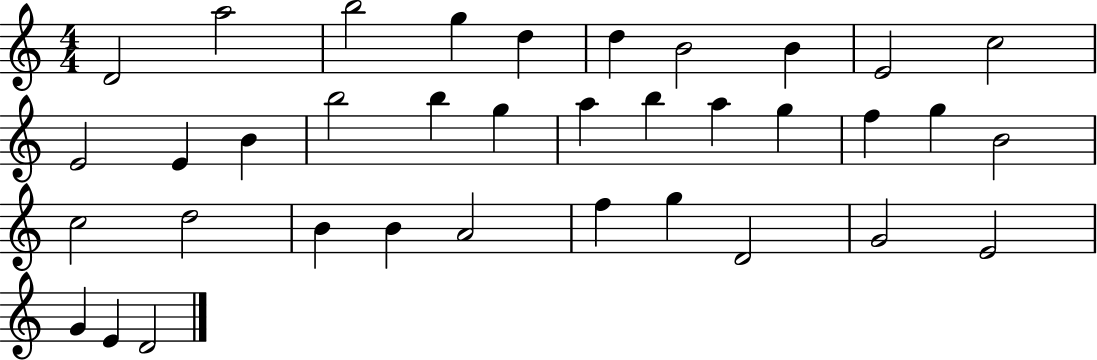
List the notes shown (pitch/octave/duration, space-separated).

D4/h A5/h B5/h G5/q D5/q D5/q B4/h B4/q E4/h C5/h E4/h E4/q B4/q B5/h B5/q G5/q A5/q B5/q A5/q G5/q F5/q G5/q B4/h C5/h D5/h B4/q B4/q A4/h F5/q G5/q D4/h G4/h E4/h G4/q E4/q D4/h